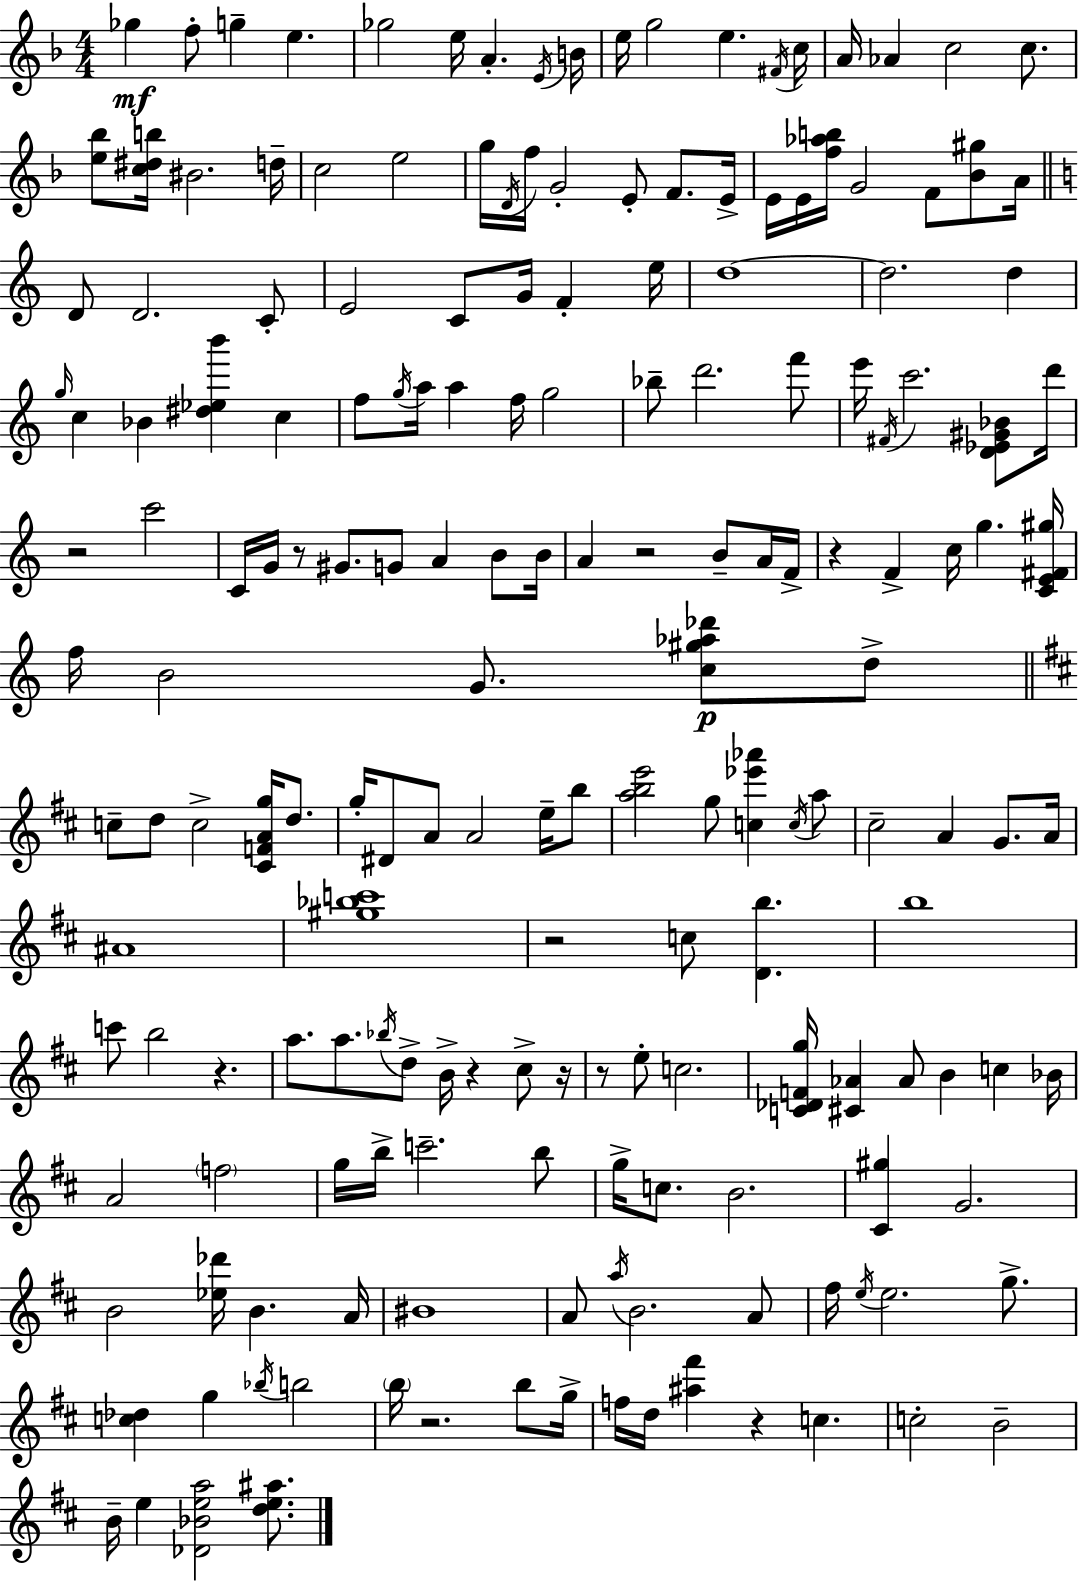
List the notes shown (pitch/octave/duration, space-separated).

Gb5/q F5/e G5/q E5/q. Gb5/h E5/s A4/q. {E4/s} B4/s E5/s G5/h E5/q. {F#4/s} C5/s A4/s Ab4/q C5/h C5/e. [E5,Bb5]/e [C5,D#5,B5]/s B#4/h. D5/s C5/h E5/h G5/s {D4/s} F5/s G4/h E4/e F4/e. E4/s E4/s E4/s [F5,Ab5,B5]/s G4/h F4/e [Bb4,G#5]/e A4/s D4/e D4/h. C4/e E4/h C4/e G4/s F4/q E5/s D5/w D5/h. D5/q {G5/s} C5/q Bb4/q [D#5,Eb5,B6]/q C5/q F5/e {G5/s} A5/s A5/q F5/s G5/h Bb5/e D6/h. F6/e E6/s {F#4/s} C6/h. [D4,Eb4,G#4,Bb4]/e D6/s R/h C6/h C4/s G4/s R/e G#4/e. G4/e A4/q B4/e B4/s A4/q R/h B4/e A4/s F4/s R/q F4/q C5/s G5/q. [C4,E4,F#4,G#5]/s F5/s B4/h G4/e. [C5,G#5,Ab5,Db6]/e D5/e C5/e D5/e C5/h [C#4,F4,A4,G5]/s D5/e. G5/s D#4/e A4/e A4/h E5/s B5/e [A5,B5,E6]/h G5/e [C5,Eb6,Ab6]/q {C5/s} A5/e C#5/h A4/q G4/e. A4/s A#4/w [G#5,Bb5,C6]/w R/h C5/e [D4,B5]/q. B5/w C6/e B5/h R/q. A5/e. A5/e. {Bb5/s} D5/e B4/s R/q C#5/e R/s R/e E5/e C5/h. [C4,Db4,F4,G5]/s [C#4,Ab4]/q Ab4/e B4/q C5/q Bb4/s A4/h F5/h G5/s B5/s C6/h. B5/e G5/s C5/e. B4/h. [C#4,G#5]/q G4/h. B4/h [Eb5,Db6]/s B4/q. A4/s B#4/w A4/e {A5/s} B4/h. A4/e F#5/s {E5/s} E5/h. G5/e. [C5,Db5]/q G5/q {Bb5/s} B5/h B5/s R/h. B5/e G5/s F5/s D5/s [A#5,F#6]/q R/q C5/q. C5/h B4/h B4/s E5/q [Db4,Bb4,E5,A5]/h [D5,E5,A#5]/e.